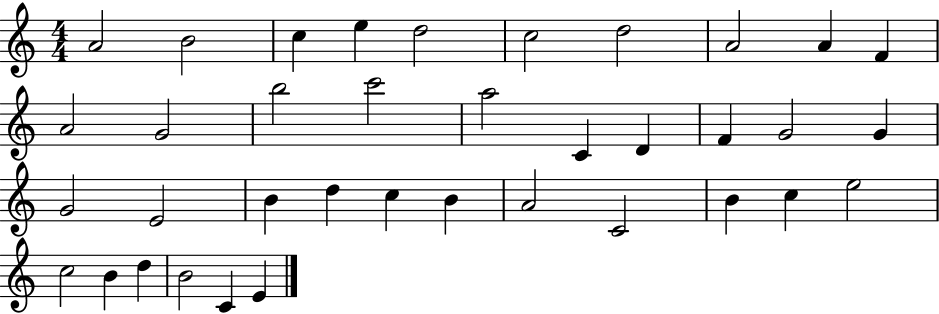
X:1
T:
M:4/4
L:1/8
K:C
A4 B4 | c2 e2 d4 | c4 d4 | A4 A2 F2 |
A4 G4 | b4 c'4 | a4 C2 D2 | F2 G4 G2 |
G4 E4 | B2 d2 c2 B2 | A4 C4 | B2 c2 e4 |
c4 B2 d2 | B4 C2 E2 |]